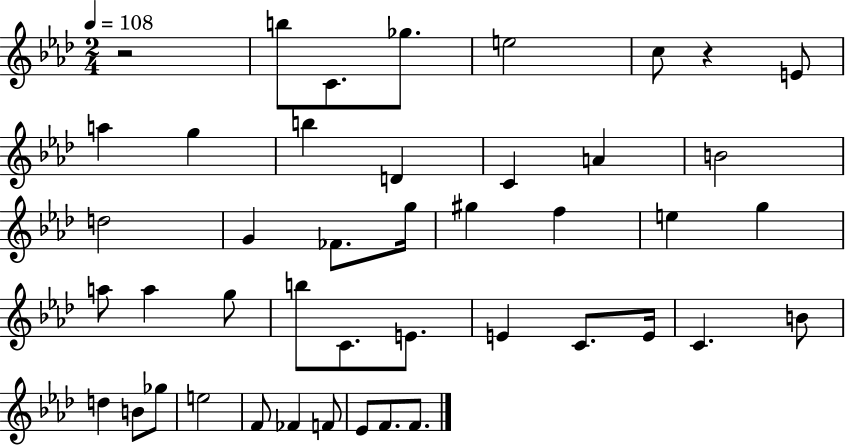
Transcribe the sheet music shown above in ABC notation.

X:1
T:
M:2/4
L:1/8
Q:1/4=108
K:Ab
z4 | =b C3/2 _g3/2 | =e4 | c z2 =E |
=a2 g2 | =b2 =D2 | C2 =A2 | =B4 |
=d4 | G2 _F3/2 g/2 | ^g2 f2 | =e2 g2 |
=a =a2 g | =b C3/2 =E3/2 | =E2 C3/2 =E/2 | C3 =B |
=d2 =B _g | =e4 | F _F2 =F | E F3/2 F3/2 |]